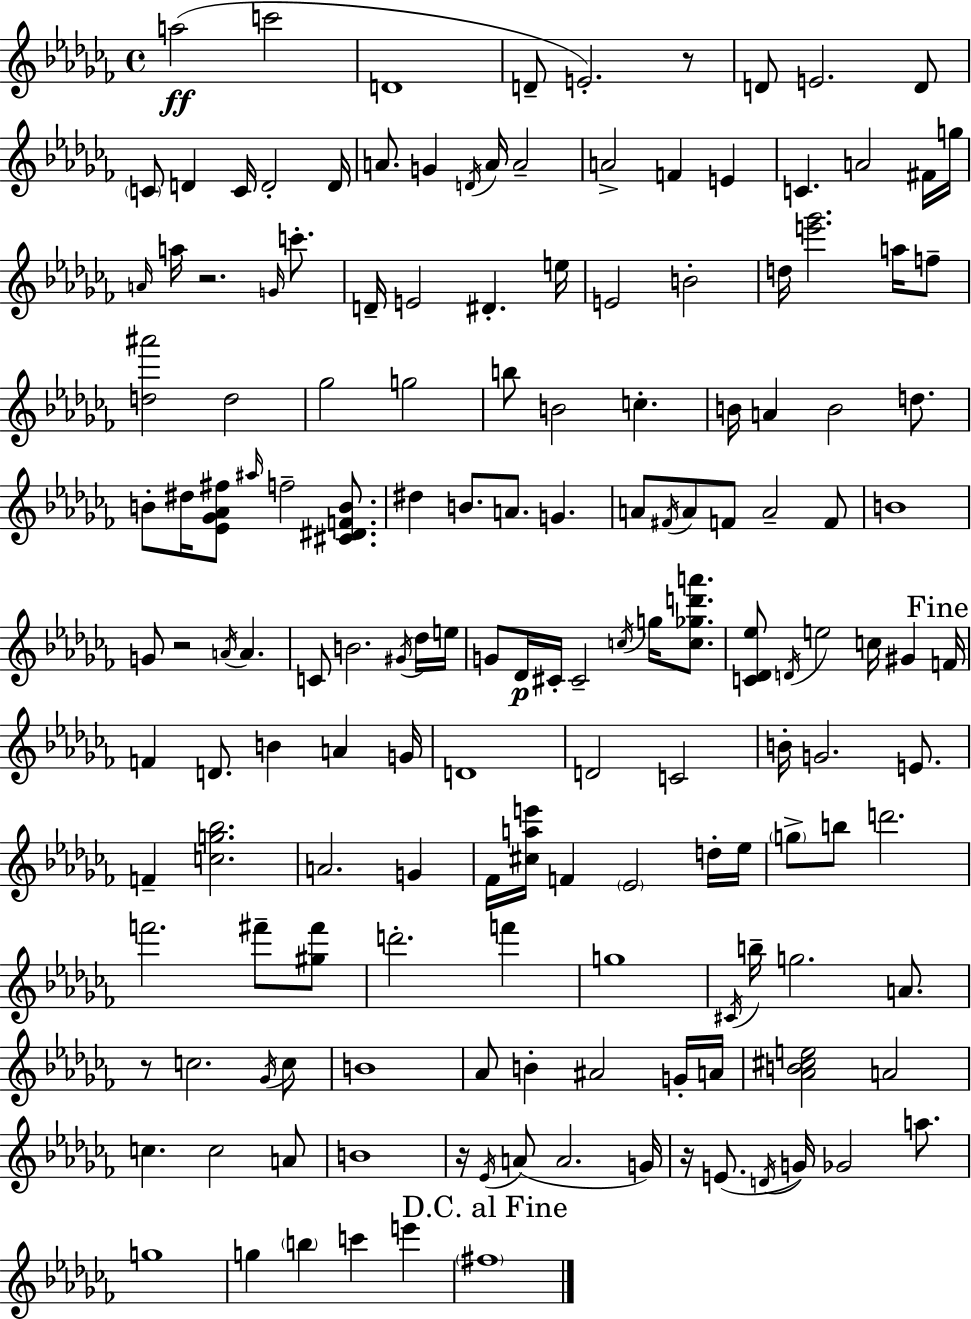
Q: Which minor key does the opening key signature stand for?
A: Ab minor